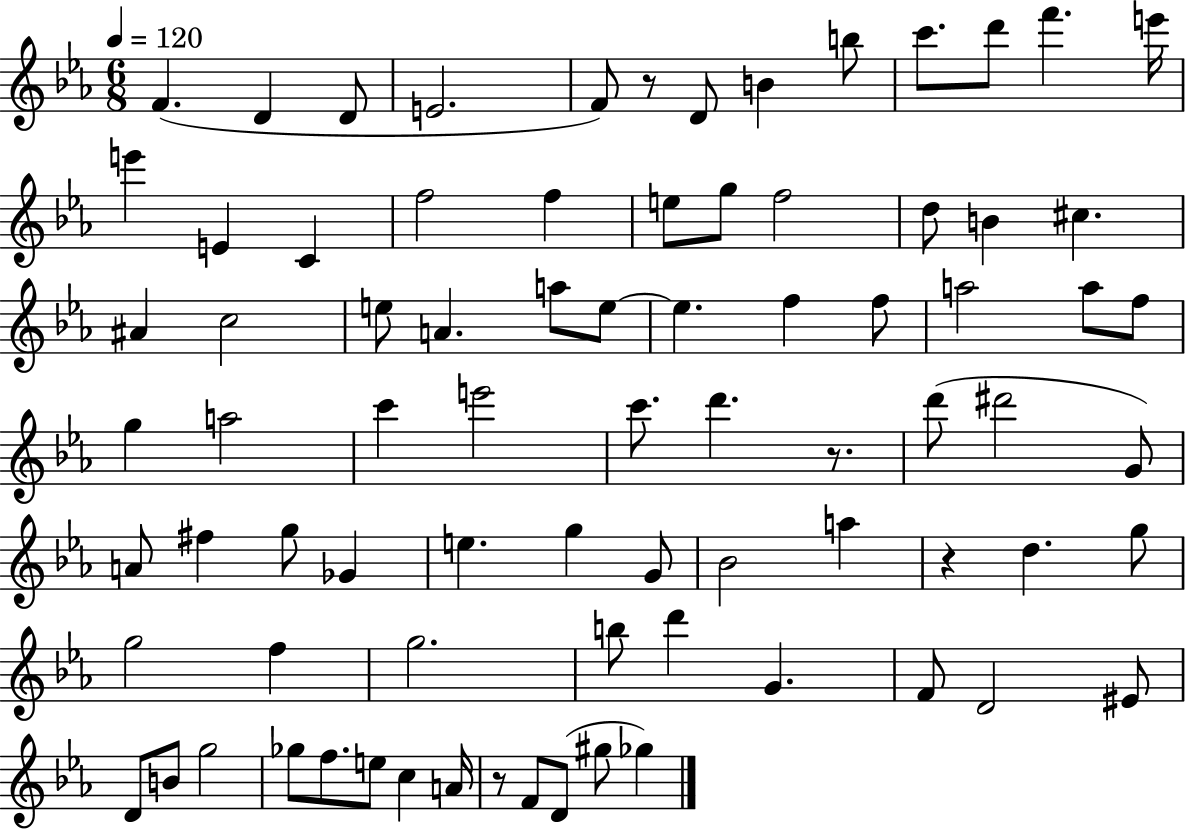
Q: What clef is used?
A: treble